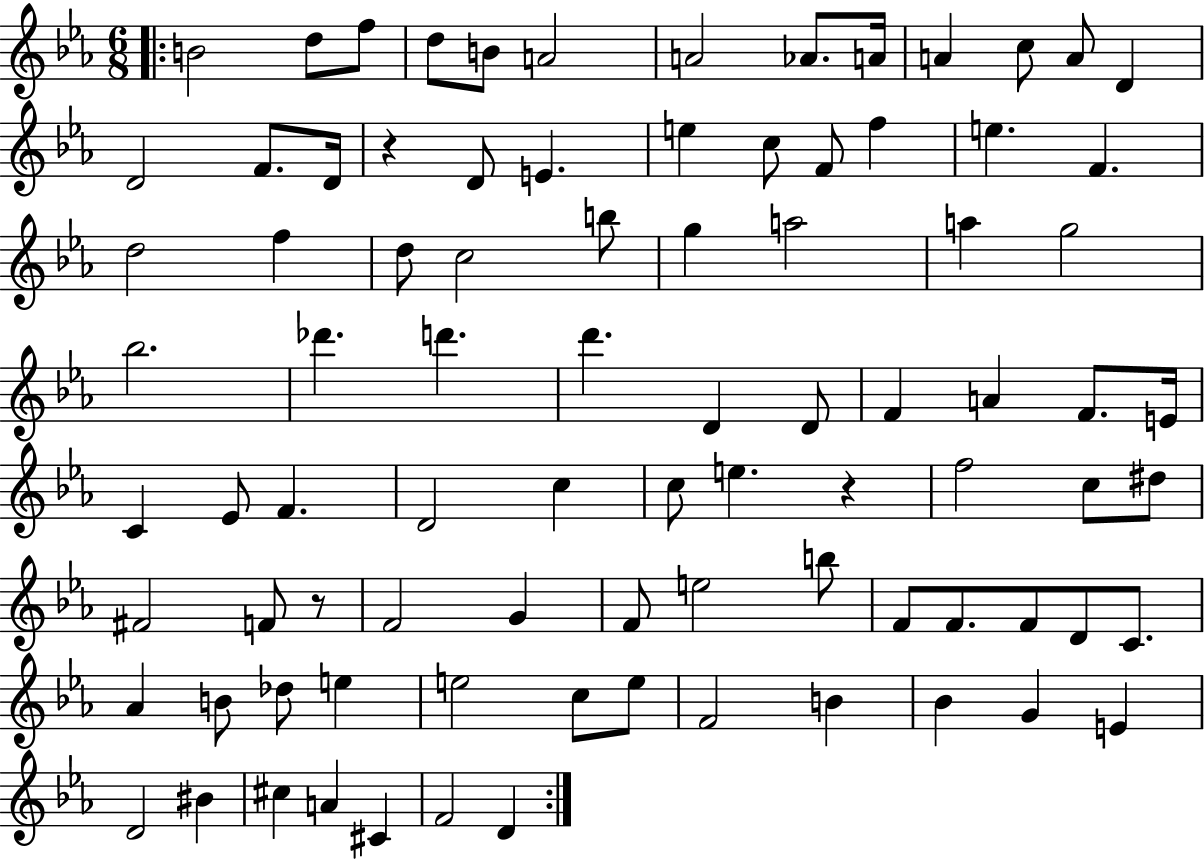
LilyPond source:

{
  \clef treble
  \numericTimeSignature
  \time 6/8
  \key ees \major
  \repeat volta 2 { \bar ".|:" b'2 d''8 f''8 | d''8 b'8 a'2 | a'2 aes'8. a'16 | a'4 c''8 a'8 d'4 | \break d'2 f'8. d'16 | r4 d'8 e'4. | e''4 c''8 f'8 f''4 | e''4. f'4. | \break d''2 f''4 | d''8 c''2 b''8 | g''4 a''2 | a''4 g''2 | \break bes''2. | des'''4. d'''4. | d'''4. d'4 d'8 | f'4 a'4 f'8. e'16 | \break c'4 ees'8 f'4. | d'2 c''4 | c''8 e''4. r4 | f''2 c''8 dis''8 | \break fis'2 f'8 r8 | f'2 g'4 | f'8 e''2 b''8 | f'8 f'8. f'8 d'8 c'8. | \break aes'4 b'8 des''8 e''4 | e''2 c''8 e''8 | f'2 b'4 | bes'4 g'4 e'4 | \break d'2 bis'4 | cis''4 a'4 cis'4 | f'2 d'4 | }
}